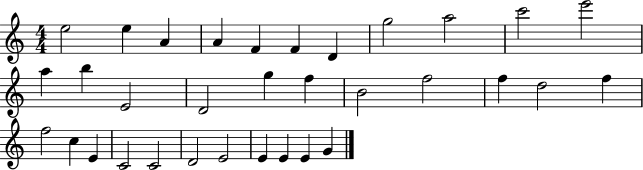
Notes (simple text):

E5/h E5/q A4/q A4/q F4/q F4/q D4/q G5/h A5/h C6/h E6/h A5/q B5/q E4/h D4/h G5/q F5/q B4/h F5/h F5/q D5/h F5/q F5/h C5/q E4/q C4/h C4/h D4/h E4/h E4/q E4/q E4/q G4/q